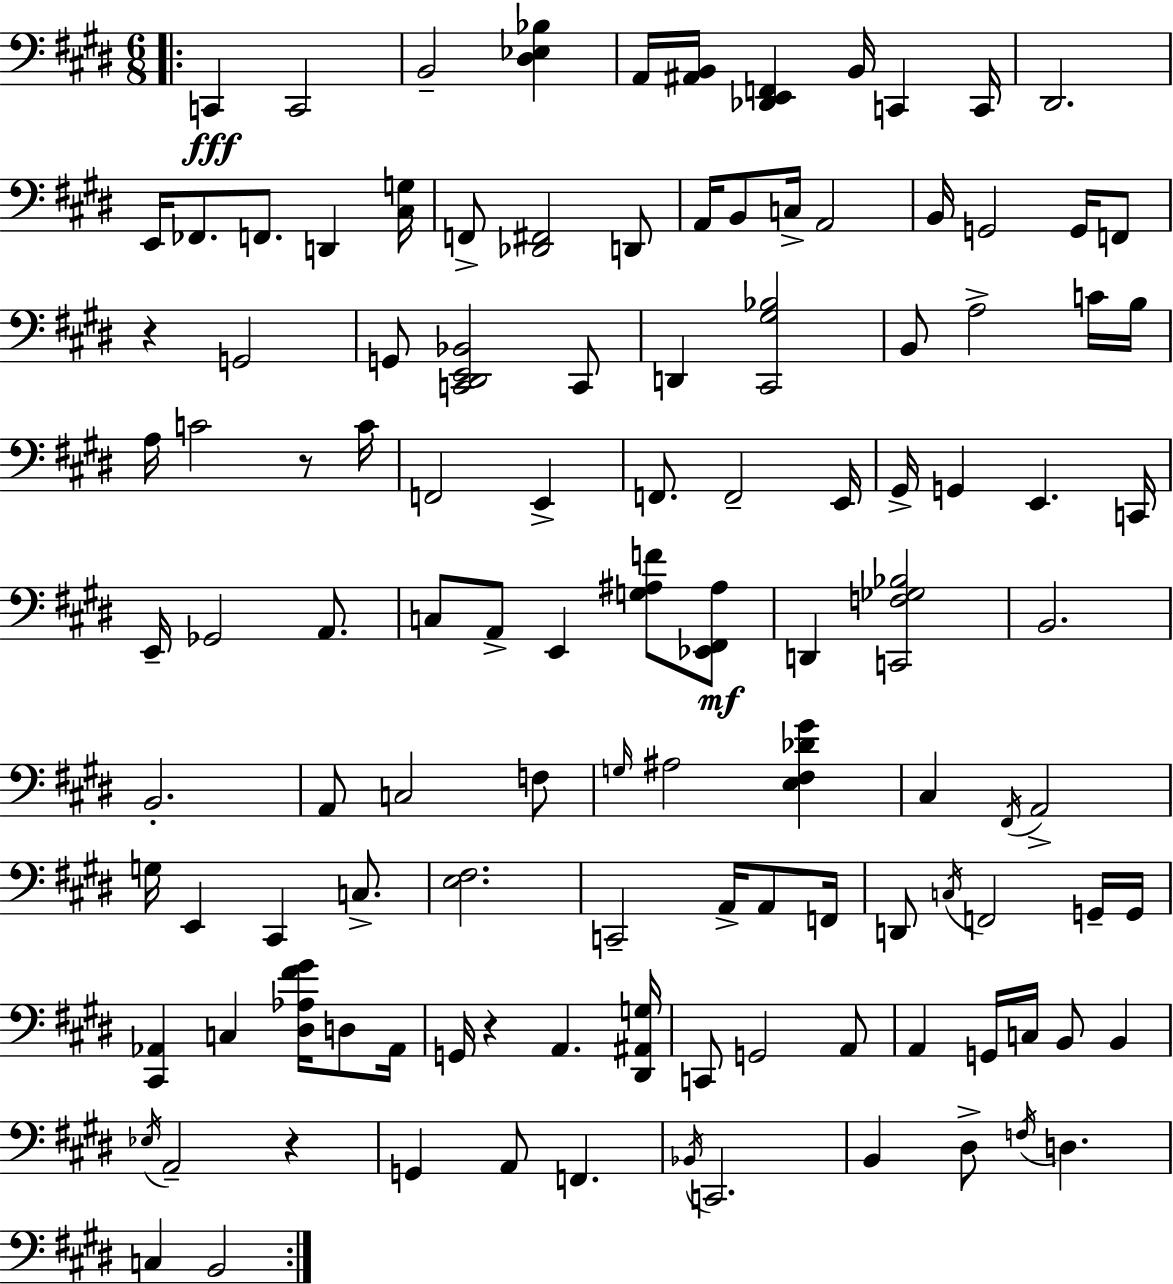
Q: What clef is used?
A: bass